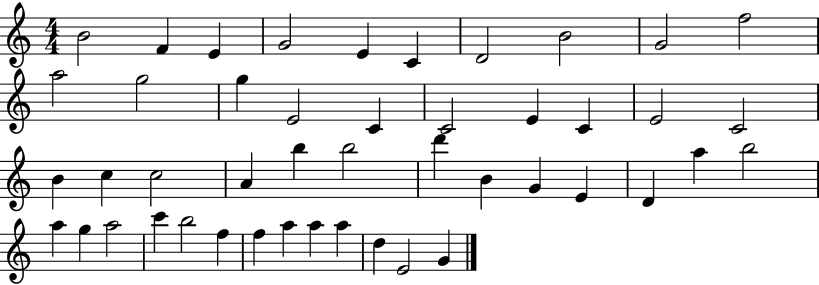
X:1
T:
M:4/4
L:1/8
K:C
B4 F2 E2 | G4 E2 C2 | D4 B4 | G4 f4 |
a4 g4 | g2 E4 C2 | C4 E2 C2 | E4 C4 |
B2 c2 c4 | A2 b2 b4 | d'2 B2 G2 E2 | D2 a2 b4 |
a2 g2 a4 | c'2 b4 f2 | f2 a2 a2 a2 | d2 E4 G2 |]